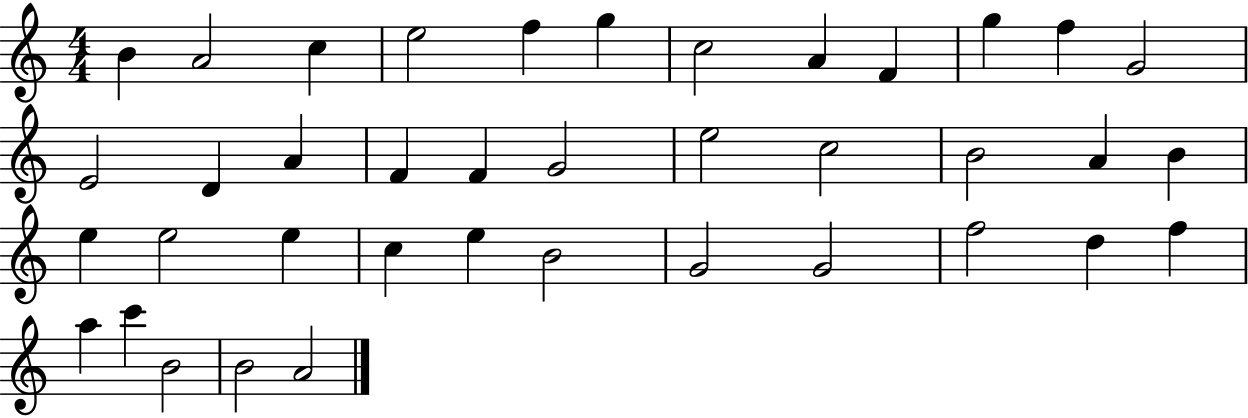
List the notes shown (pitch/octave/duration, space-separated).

B4/q A4/h C5/q E5/h F5/q G5/q C5/h A4/q F4/q G5/q F5/q G4/h E4/h D4/q A4/q F4/q F4/q G4/h E5/h C5/h B4/h A4/q B4/q E5/q E5/h E5/q C5/q E5/q B4/h G4/h G4/h F5/h D5/q F5/q A5/q C6/q B4/h B4/h A4/h